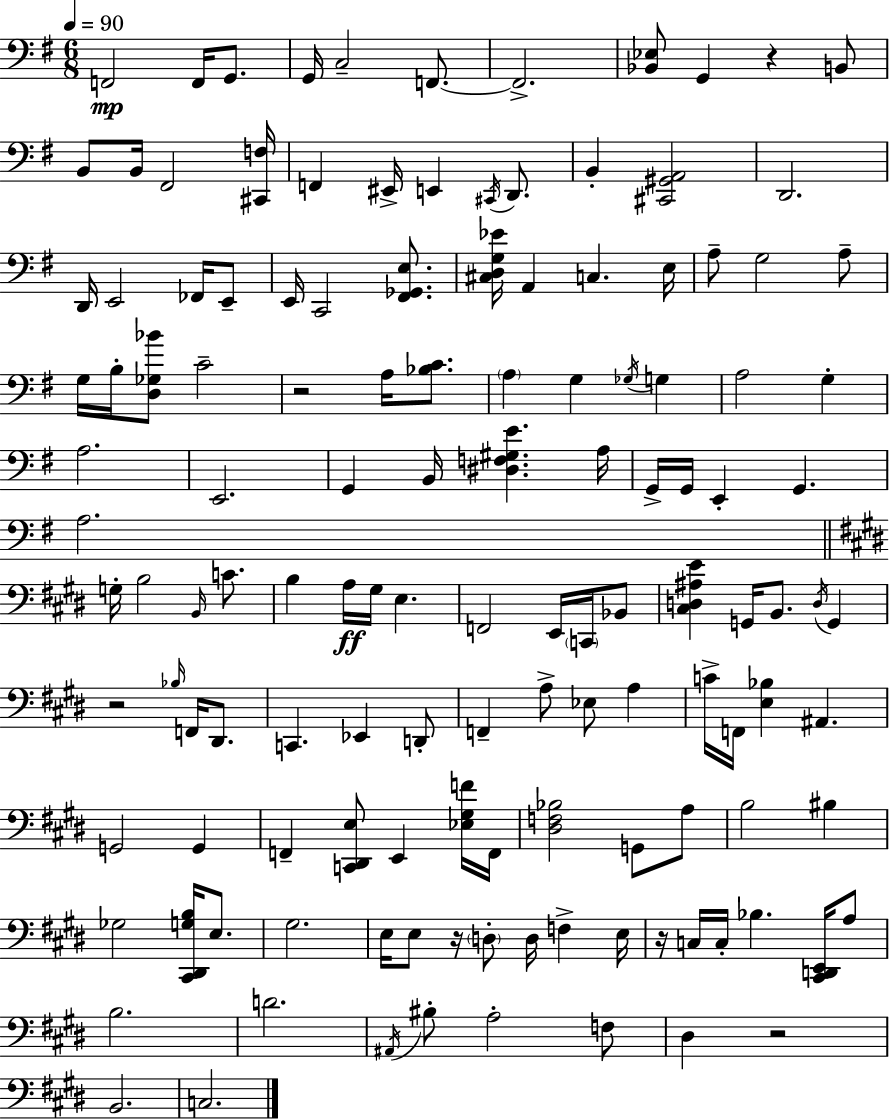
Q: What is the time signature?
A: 6/8